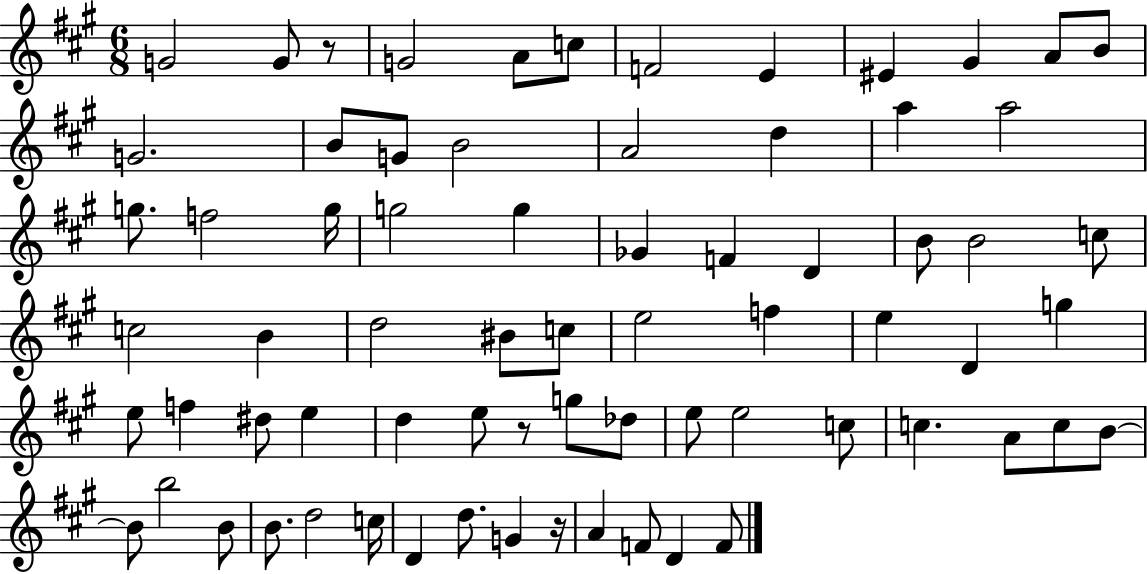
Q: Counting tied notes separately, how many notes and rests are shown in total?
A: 71